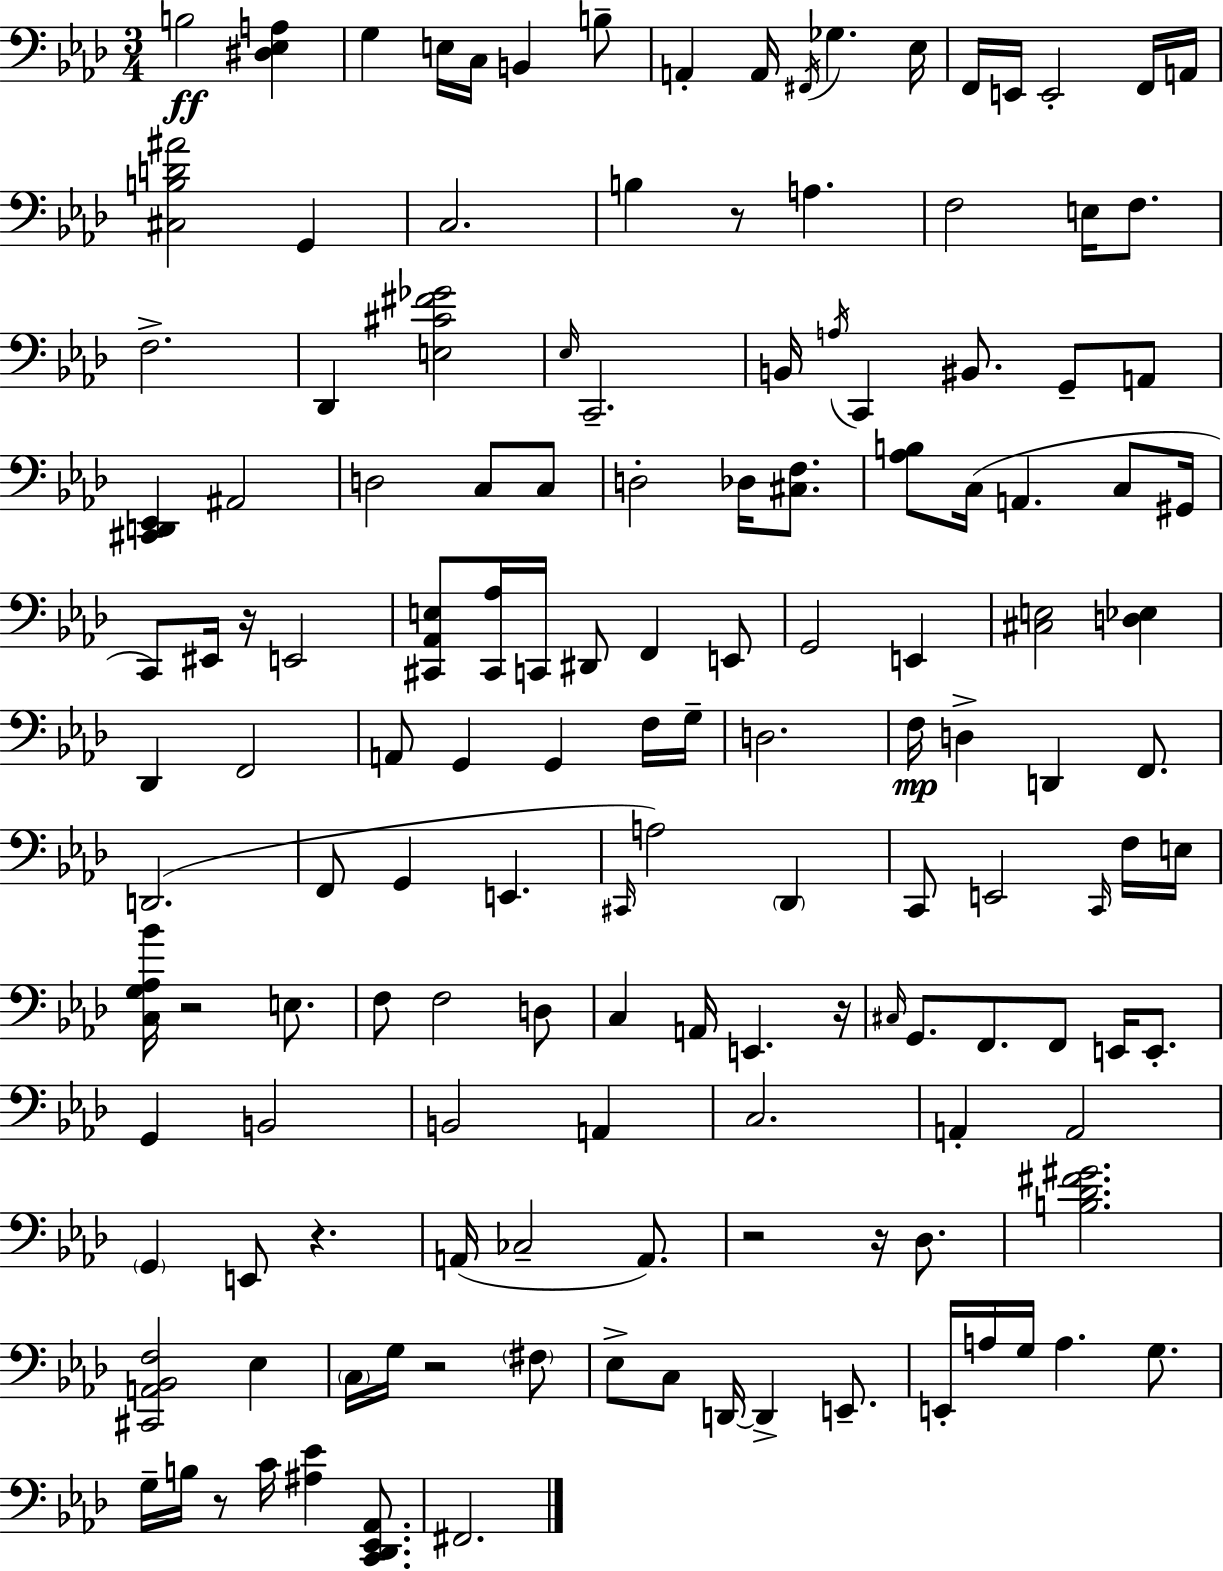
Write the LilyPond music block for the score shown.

{
  \clef bass
  \numericTimeSignature
  \time 3/4
  \key f \minor
  b2\ff <dis ees a>4 | g4 e16 c16 b,4 b8-- | a,4-. a,16 \acciaccatura { fis,16 } ges4. ees16 | f,16 e,16 e,2-. f,16 a,16 | \break <cis b d' ais'>2 g,4 | c2. | b4 r8 a4. | f2 e16 f8. | \break f2.-> | des,4 <e cis' fis' ges'>2 | \grace { ees16 } c,2.-- | b,16 \acciaccatura { a16 } c,4 bis,8. g,8-- a,8 | \break <cis, d, ees,>4 ais,2 | d2 c8 c8 | d2-. des16 <cis f>8. | <aes b>8 c16( a,4. c8 gis,16 | \break c,8) eis,16 r16 e,2 | <cis, aes, e>8 <cis, aes>16 c,16 dis,8 f,4 e,8 | g,2 e,4 | <cis e>2 <d ees>4 | \break des,4 f,2 | a,8 g,4 g,4 f16 g16-- | d2. | f16\mp d4-> d,4 f,8. | \break d,2.( | f,8 g,4 e,4. | \grace { cis,16 } a2) \parenthesize des,4 | c,8 e,2 \grace { c,16 } f16 e16 | \break <c g aes bes'>16 r2 e8. | f8 f2 d8 | c4 a,16 e,4. r16 | \grace { cis16 } g,8. f,8. f,8 e,16 e,8.-. | \break g,4 b,2 | b,2 a,4 | c2. | a,4-. a,2 | \break \parenthesize g,4 e,8 r4. | a,16( ces2-- a,8.) | r2 r16 des8. | <b des' fis' gis'>2. | \break <cis, a, bes, f>2 ees4 | \parenthesize c16 g16 r2 \parenthesize fis8 | ees8-> c8 d,16~ d,4-> e,8.-- | e,16-. a16 g16 a4. g8. | \break g16-- b16 r8 c'16 <ais ees'>4 <c, des, ees, aes,>8. | fis,2. | \bar "|."
}